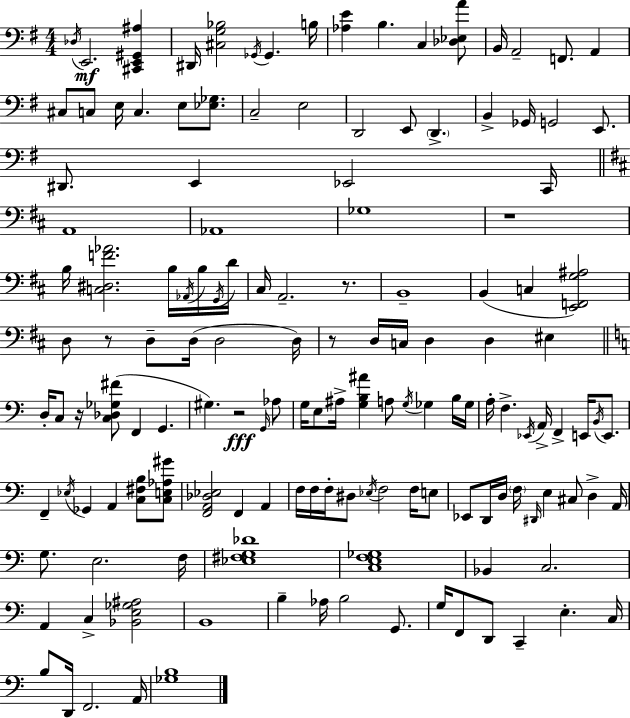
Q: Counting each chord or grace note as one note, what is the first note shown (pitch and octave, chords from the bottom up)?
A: Db3